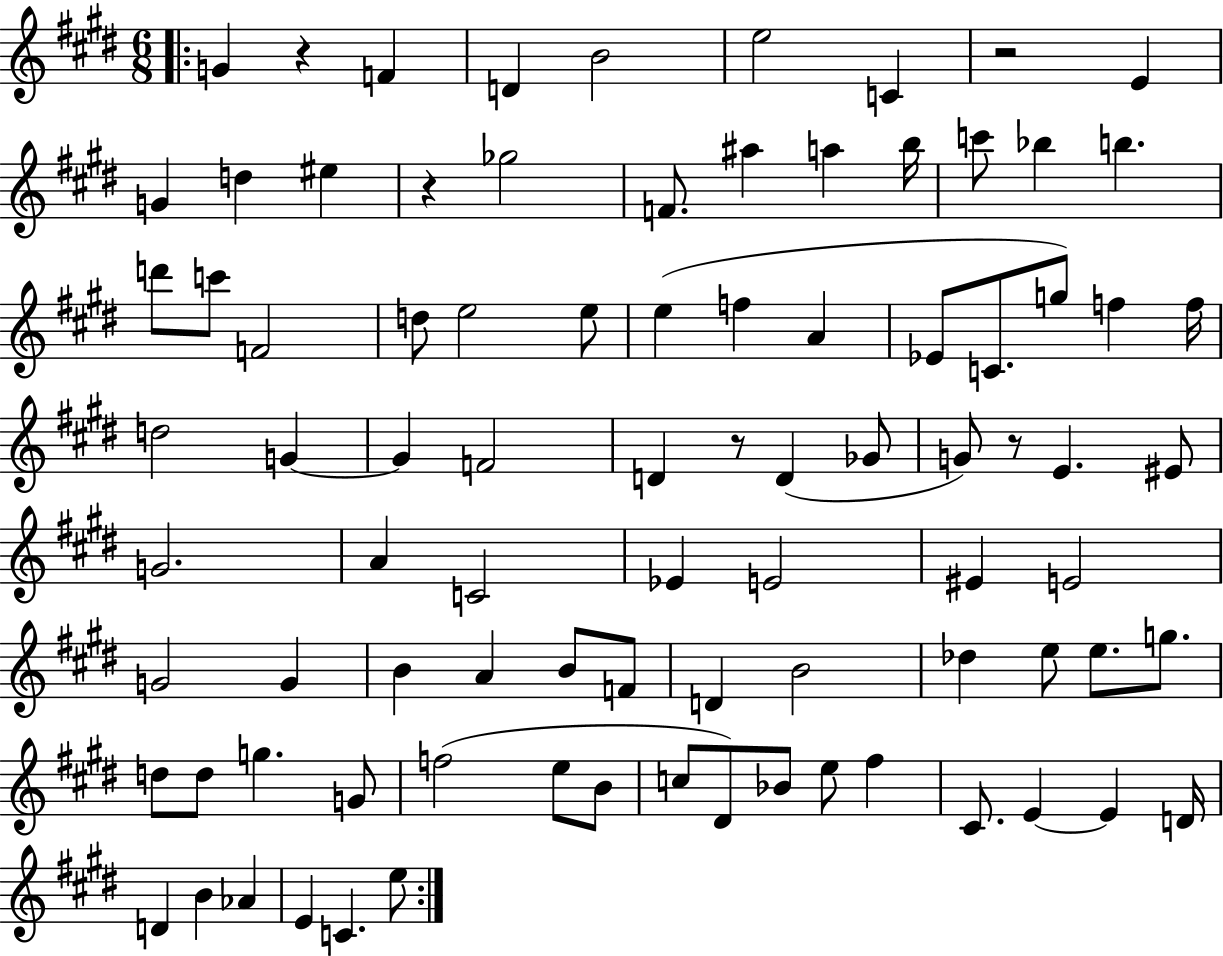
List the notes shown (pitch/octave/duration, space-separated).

G4/q R/q F4/q D4/q B4/h E5/h C4/q R/h E4/q G4/q D5/q E#5/q R/q Gb5/h F4/e. A#5/q A5/q B5/s C6/e Bb5/q B5/q. D6/e C6/e F4/h D5/e E5/h E5/e E5/q F5/q A4/q Eb4/e C4/e. G5/e F5/q F5/s D5/h G4/q G4/q F4/h D4/q R/e D4/q Gb4/e G4/e R/e E4/q. E#4/e G4/h. A4/q C4/h Eb4/q E4/h E#4/q E4/h G4/h G4/q B4/q A4/q B4/e F4/e D4/q B4/h Db5/q E5/e E5/e. G5/e. D5/e D5/e G5/q. G4/e F5/h E5/e B4/e C5/e D#4/e Bb4/e E5/e F#5/q C#4/e. E4/q E4/q D4/s D4/q B4/q Ab4/q E4/q C4/q. E5/e